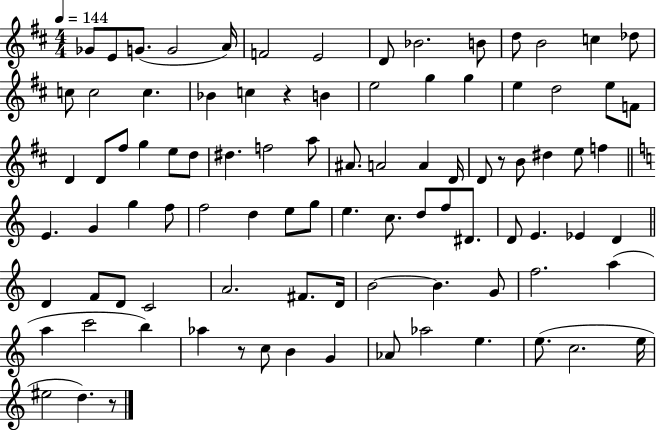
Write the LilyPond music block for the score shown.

{
  \clef treble
  \numericTimeSignature
  \time 4/4
  \key d \major
  \tempo 4 = 144
  ges'8 e'8 g'8.( g'2 a'16) | f'2 e'2 | d'8 bes'2. b'8 | d''8 b'2 c''4 des''8 | \break c''8 c''2 c''4. | bes'4 c''4 r4 b'4 | e''2 g''4 g''4 | e''4 d''2 e''8 f'8 | \break d'4 d'8 fis''8 g''4 e''8 d''8 | dis''4. f''2 a''8 | ais'8. a'2 a'4 d'16 | d'8 r8 b'8 dis''4 e''8 f''4 | \break \bar "||" \break \key a \minor e'4. g'4 g''4 f''8 | f''2 d''4 e''8 g''8 | e''4. c''8. d''8 f''8 dis'8. | d'8 e'4. ees'4 d'4 | \break \bar "||" \break \key c \major d'4 f'8 d'8 c'2 | a'2. fis'8. d'16 | b'2~ b'4. g'8 | f''2. a''4( | \break a''4 c'''2 b''4) | aes''4 r8 c''8 b'4 g'4 | aes'8 aes''2 e''4. | e''8.( c''2. e''16 | \break eis''2 d''4.) r8 | \bar "|."
}